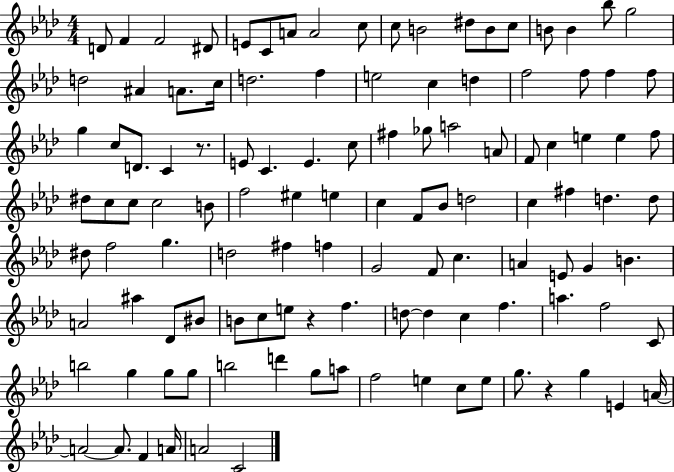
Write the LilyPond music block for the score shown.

{
  \clef treble
  \numericTimeSignature
  \time 4/4
  \key aes \major
  d'8 f'4 f'2 dis'8 | e'8 c'8 a'8 a'2 c''8 | c''8 b'2 dis''8 b'8 c''8 | b'8 b'4 bes''8 g''2 | \break d''2 ais'4 a'8. c''16 | d''2. f''4 | e''2 c''4 d''4 | f''2 f''8 f''4 f''8 | \break g''4 c''8 d'8. c'4 r8. | e'8 c'4. e'4. c''8 | fis''4 ges''8 a''2 a'8 | f'8 c''4 e''4 e''4 f''8 | \break dis''8 c''8 c''8 c''2 b'8 | f''2 eis''4 e''4 | c''4 f'8 bes'8 d''2 | c''4 fis''4 d''4. d''8 | \break dis''8 f''2 g''4. | d''2 fis''4 f''4 | g'2 f'8 c''4. | a'4 e'8 g'4 b'4. | \break a'2 ais''4 des'8 bis'8 | b'8 c''8 e''8 r4 f''4. | d''8~ d''4 c''4 f''4. | a''4. f''2 c'8 | \break b''2 g''4 g''8 g''8 | b''2 d'''4 g''8 a''8 | f''2 e''4 c''8 e''8 | g''8. r4 g''4 e'4 a'16~ | \break a'2~ a'8. f'4 a'16 | a'2 c'2 | \bar "|."
}